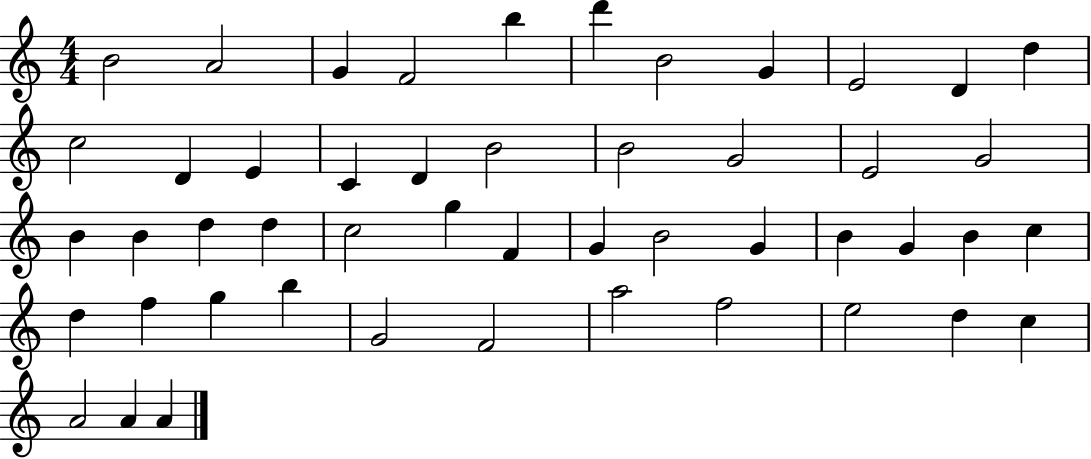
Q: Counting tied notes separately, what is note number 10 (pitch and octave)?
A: D4